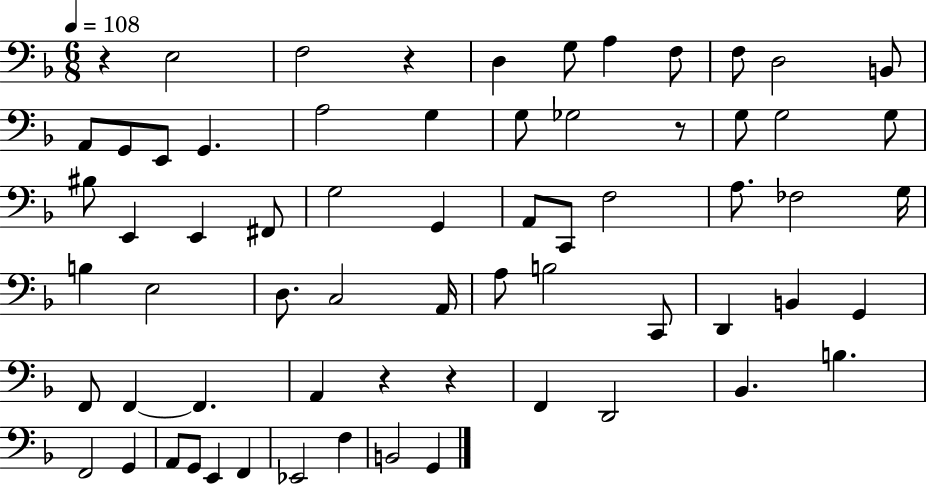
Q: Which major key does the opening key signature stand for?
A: F major